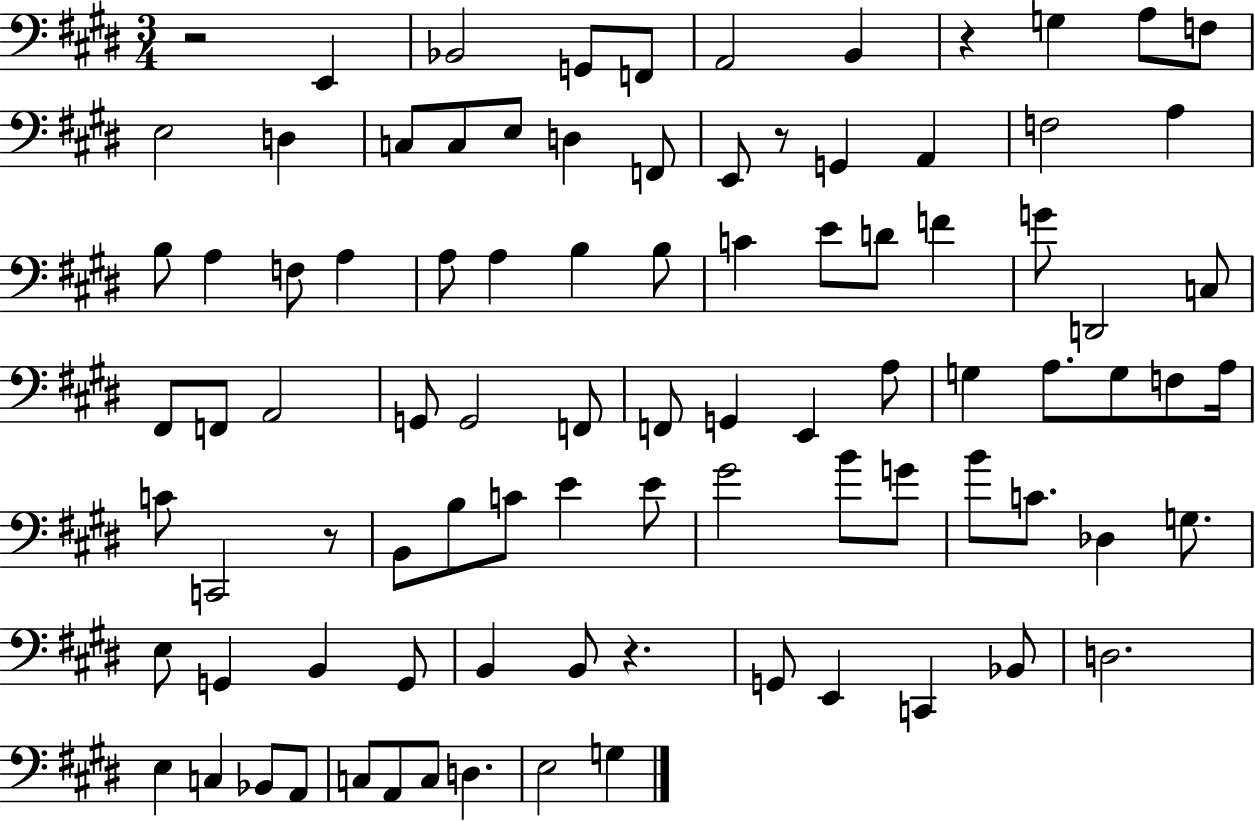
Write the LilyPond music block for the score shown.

{
  \clef bass
  \numericTimeSignature
  \time 3/4
  \key e \major
  r2 e,4 | bes,2 g,8 f,8 | a,2 b,4 | r4 g4 a8 f8 | \break e2 d4 | c8 c8 e8 d4 f,8 | e,8 r8 g,4 a,4 | f2 a4 | \break b8 a4 f8 a4 | a8 a4 b4 b8 | c'4 e'8 d'8 f'4 | g'8 d,2 c8 | \break fis,8 f,8 a,2 | g,8 g,2 f,8 | f,8 g,4 e,4 a8 | g4 a8. g8 f8 a16 | \break c'8 c,2 r8 | b,8 b8 c'8 e'4 e'8 | gis'2 b'8 g'8 | b'8 c'8. des4 g8. | \break e8 g,4 b,4 g,8 | b,4 b,8 r4. | g,8 e,4 c,4 bes,8 | d2. | \break e4 c4 bes,8 a,8 | c8 a,8 c8 d4. | e2 g4 | \bar "|."
}